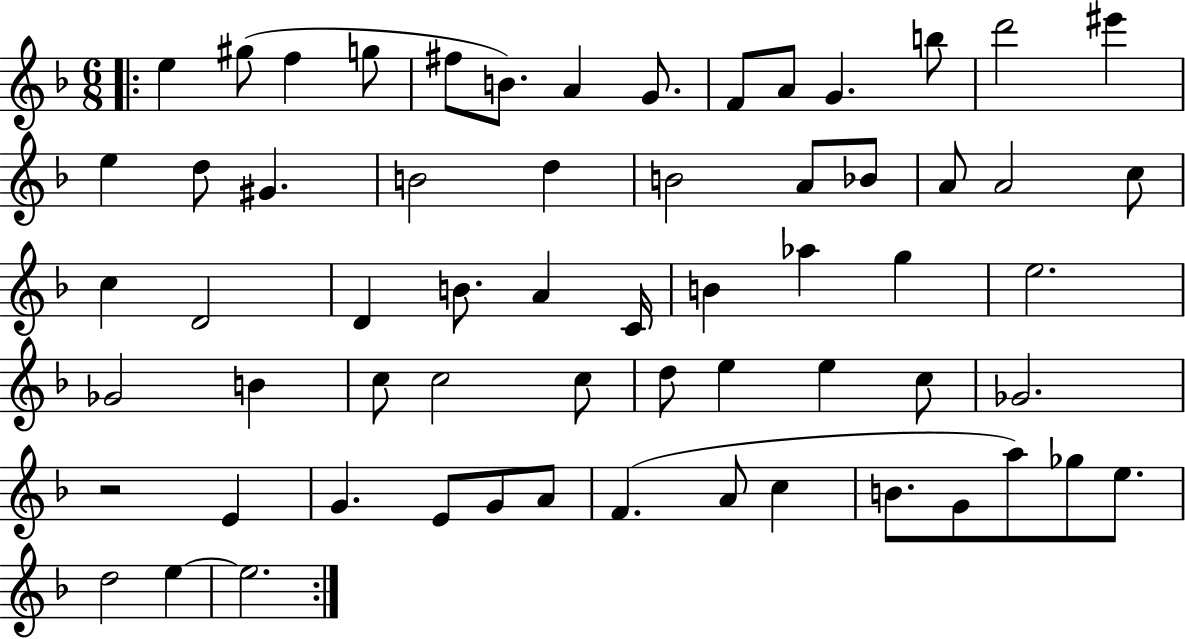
X:1
T:
M:6/8
L:1/8
K:F
|: e2 (^g f2 =g | ^f =B3/2) A2 G3/2 | F A G3 =b | d'4 ^e'2 |
e2 d ^G3 | =B4 d2 | =B4 A _B | A A4 c |
c2 D4 | D2 =B3/2 A2 C/2 | =B2 _a2 g2 | e6 |
_G4 =B2 | c c4 c | d e2 e2 c | _G6 |
z4 E2 | G3 E G A | (F3 A c2 | =B3/2 G a) _g e3/2 |
d4 e2- | e6 :|